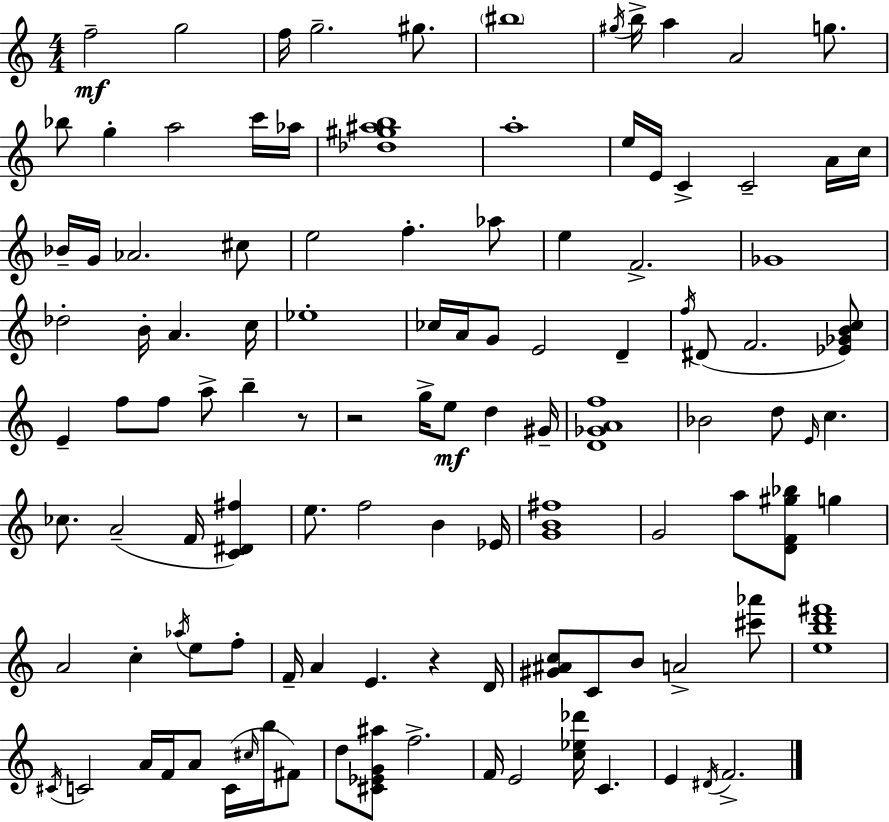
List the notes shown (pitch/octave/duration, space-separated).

F5/h G5/h F5/s G5/h. G#5/e. B#5/w {G#5/s} B5/s A5/q A4/h G5/e. Bb5/e G5/q A5/h C6/s Ab5/s [Db5,G#5,A#5,B5]/w A5/w E5/s E4/s C4/q C4/h A4/s C5/s Bb4/s G4/s Ab4/h. C#5/e E5/h F5/q. Ab5/e E5/q F4/h. Gb4/w Db5/h B4/s A4/q. C5/s Eb5/w Cb5/s A4/s G4/e E4/h D4/q {F5/s} D#4/e F4/h. [Eb4,Gb4,B4,C5]/e E4/q F5/e F5/e A5/e B5/q R/e R/h G5/s E5/e D5/q G#4/s [D4,Gb4,A4,F5]/w Bb4/h D5/e {E4/s} C5/q. Cb5/e. A4/h F4/s [C4,D#4,F#5]/q E5/e. F5/h B4/q Eb4/s [G4,B4,F#5]/w G4/h A5/e [D4,F4,G#5,Bb5]/e G5/q A4/h C5/q {Ab5/s} E5/e F5/e F4/s A4/q E4/q. R/q D4/s [G#4,A#4,C5]/e C4/e B4/e A4/h [C#6,Ab6]/e [E5,B5,D6,F#6]/w {C#4/s} C4/h A4/s F4/s A4/e C4/s {C#5/s} B5/s F#4/e D5/e [C#4,Eb4,G4,A#5]/e F5/h. F4/s E4/h [C5,Eb5,Db6]/s C4/q. E4/q {D#4/s} F4/h.